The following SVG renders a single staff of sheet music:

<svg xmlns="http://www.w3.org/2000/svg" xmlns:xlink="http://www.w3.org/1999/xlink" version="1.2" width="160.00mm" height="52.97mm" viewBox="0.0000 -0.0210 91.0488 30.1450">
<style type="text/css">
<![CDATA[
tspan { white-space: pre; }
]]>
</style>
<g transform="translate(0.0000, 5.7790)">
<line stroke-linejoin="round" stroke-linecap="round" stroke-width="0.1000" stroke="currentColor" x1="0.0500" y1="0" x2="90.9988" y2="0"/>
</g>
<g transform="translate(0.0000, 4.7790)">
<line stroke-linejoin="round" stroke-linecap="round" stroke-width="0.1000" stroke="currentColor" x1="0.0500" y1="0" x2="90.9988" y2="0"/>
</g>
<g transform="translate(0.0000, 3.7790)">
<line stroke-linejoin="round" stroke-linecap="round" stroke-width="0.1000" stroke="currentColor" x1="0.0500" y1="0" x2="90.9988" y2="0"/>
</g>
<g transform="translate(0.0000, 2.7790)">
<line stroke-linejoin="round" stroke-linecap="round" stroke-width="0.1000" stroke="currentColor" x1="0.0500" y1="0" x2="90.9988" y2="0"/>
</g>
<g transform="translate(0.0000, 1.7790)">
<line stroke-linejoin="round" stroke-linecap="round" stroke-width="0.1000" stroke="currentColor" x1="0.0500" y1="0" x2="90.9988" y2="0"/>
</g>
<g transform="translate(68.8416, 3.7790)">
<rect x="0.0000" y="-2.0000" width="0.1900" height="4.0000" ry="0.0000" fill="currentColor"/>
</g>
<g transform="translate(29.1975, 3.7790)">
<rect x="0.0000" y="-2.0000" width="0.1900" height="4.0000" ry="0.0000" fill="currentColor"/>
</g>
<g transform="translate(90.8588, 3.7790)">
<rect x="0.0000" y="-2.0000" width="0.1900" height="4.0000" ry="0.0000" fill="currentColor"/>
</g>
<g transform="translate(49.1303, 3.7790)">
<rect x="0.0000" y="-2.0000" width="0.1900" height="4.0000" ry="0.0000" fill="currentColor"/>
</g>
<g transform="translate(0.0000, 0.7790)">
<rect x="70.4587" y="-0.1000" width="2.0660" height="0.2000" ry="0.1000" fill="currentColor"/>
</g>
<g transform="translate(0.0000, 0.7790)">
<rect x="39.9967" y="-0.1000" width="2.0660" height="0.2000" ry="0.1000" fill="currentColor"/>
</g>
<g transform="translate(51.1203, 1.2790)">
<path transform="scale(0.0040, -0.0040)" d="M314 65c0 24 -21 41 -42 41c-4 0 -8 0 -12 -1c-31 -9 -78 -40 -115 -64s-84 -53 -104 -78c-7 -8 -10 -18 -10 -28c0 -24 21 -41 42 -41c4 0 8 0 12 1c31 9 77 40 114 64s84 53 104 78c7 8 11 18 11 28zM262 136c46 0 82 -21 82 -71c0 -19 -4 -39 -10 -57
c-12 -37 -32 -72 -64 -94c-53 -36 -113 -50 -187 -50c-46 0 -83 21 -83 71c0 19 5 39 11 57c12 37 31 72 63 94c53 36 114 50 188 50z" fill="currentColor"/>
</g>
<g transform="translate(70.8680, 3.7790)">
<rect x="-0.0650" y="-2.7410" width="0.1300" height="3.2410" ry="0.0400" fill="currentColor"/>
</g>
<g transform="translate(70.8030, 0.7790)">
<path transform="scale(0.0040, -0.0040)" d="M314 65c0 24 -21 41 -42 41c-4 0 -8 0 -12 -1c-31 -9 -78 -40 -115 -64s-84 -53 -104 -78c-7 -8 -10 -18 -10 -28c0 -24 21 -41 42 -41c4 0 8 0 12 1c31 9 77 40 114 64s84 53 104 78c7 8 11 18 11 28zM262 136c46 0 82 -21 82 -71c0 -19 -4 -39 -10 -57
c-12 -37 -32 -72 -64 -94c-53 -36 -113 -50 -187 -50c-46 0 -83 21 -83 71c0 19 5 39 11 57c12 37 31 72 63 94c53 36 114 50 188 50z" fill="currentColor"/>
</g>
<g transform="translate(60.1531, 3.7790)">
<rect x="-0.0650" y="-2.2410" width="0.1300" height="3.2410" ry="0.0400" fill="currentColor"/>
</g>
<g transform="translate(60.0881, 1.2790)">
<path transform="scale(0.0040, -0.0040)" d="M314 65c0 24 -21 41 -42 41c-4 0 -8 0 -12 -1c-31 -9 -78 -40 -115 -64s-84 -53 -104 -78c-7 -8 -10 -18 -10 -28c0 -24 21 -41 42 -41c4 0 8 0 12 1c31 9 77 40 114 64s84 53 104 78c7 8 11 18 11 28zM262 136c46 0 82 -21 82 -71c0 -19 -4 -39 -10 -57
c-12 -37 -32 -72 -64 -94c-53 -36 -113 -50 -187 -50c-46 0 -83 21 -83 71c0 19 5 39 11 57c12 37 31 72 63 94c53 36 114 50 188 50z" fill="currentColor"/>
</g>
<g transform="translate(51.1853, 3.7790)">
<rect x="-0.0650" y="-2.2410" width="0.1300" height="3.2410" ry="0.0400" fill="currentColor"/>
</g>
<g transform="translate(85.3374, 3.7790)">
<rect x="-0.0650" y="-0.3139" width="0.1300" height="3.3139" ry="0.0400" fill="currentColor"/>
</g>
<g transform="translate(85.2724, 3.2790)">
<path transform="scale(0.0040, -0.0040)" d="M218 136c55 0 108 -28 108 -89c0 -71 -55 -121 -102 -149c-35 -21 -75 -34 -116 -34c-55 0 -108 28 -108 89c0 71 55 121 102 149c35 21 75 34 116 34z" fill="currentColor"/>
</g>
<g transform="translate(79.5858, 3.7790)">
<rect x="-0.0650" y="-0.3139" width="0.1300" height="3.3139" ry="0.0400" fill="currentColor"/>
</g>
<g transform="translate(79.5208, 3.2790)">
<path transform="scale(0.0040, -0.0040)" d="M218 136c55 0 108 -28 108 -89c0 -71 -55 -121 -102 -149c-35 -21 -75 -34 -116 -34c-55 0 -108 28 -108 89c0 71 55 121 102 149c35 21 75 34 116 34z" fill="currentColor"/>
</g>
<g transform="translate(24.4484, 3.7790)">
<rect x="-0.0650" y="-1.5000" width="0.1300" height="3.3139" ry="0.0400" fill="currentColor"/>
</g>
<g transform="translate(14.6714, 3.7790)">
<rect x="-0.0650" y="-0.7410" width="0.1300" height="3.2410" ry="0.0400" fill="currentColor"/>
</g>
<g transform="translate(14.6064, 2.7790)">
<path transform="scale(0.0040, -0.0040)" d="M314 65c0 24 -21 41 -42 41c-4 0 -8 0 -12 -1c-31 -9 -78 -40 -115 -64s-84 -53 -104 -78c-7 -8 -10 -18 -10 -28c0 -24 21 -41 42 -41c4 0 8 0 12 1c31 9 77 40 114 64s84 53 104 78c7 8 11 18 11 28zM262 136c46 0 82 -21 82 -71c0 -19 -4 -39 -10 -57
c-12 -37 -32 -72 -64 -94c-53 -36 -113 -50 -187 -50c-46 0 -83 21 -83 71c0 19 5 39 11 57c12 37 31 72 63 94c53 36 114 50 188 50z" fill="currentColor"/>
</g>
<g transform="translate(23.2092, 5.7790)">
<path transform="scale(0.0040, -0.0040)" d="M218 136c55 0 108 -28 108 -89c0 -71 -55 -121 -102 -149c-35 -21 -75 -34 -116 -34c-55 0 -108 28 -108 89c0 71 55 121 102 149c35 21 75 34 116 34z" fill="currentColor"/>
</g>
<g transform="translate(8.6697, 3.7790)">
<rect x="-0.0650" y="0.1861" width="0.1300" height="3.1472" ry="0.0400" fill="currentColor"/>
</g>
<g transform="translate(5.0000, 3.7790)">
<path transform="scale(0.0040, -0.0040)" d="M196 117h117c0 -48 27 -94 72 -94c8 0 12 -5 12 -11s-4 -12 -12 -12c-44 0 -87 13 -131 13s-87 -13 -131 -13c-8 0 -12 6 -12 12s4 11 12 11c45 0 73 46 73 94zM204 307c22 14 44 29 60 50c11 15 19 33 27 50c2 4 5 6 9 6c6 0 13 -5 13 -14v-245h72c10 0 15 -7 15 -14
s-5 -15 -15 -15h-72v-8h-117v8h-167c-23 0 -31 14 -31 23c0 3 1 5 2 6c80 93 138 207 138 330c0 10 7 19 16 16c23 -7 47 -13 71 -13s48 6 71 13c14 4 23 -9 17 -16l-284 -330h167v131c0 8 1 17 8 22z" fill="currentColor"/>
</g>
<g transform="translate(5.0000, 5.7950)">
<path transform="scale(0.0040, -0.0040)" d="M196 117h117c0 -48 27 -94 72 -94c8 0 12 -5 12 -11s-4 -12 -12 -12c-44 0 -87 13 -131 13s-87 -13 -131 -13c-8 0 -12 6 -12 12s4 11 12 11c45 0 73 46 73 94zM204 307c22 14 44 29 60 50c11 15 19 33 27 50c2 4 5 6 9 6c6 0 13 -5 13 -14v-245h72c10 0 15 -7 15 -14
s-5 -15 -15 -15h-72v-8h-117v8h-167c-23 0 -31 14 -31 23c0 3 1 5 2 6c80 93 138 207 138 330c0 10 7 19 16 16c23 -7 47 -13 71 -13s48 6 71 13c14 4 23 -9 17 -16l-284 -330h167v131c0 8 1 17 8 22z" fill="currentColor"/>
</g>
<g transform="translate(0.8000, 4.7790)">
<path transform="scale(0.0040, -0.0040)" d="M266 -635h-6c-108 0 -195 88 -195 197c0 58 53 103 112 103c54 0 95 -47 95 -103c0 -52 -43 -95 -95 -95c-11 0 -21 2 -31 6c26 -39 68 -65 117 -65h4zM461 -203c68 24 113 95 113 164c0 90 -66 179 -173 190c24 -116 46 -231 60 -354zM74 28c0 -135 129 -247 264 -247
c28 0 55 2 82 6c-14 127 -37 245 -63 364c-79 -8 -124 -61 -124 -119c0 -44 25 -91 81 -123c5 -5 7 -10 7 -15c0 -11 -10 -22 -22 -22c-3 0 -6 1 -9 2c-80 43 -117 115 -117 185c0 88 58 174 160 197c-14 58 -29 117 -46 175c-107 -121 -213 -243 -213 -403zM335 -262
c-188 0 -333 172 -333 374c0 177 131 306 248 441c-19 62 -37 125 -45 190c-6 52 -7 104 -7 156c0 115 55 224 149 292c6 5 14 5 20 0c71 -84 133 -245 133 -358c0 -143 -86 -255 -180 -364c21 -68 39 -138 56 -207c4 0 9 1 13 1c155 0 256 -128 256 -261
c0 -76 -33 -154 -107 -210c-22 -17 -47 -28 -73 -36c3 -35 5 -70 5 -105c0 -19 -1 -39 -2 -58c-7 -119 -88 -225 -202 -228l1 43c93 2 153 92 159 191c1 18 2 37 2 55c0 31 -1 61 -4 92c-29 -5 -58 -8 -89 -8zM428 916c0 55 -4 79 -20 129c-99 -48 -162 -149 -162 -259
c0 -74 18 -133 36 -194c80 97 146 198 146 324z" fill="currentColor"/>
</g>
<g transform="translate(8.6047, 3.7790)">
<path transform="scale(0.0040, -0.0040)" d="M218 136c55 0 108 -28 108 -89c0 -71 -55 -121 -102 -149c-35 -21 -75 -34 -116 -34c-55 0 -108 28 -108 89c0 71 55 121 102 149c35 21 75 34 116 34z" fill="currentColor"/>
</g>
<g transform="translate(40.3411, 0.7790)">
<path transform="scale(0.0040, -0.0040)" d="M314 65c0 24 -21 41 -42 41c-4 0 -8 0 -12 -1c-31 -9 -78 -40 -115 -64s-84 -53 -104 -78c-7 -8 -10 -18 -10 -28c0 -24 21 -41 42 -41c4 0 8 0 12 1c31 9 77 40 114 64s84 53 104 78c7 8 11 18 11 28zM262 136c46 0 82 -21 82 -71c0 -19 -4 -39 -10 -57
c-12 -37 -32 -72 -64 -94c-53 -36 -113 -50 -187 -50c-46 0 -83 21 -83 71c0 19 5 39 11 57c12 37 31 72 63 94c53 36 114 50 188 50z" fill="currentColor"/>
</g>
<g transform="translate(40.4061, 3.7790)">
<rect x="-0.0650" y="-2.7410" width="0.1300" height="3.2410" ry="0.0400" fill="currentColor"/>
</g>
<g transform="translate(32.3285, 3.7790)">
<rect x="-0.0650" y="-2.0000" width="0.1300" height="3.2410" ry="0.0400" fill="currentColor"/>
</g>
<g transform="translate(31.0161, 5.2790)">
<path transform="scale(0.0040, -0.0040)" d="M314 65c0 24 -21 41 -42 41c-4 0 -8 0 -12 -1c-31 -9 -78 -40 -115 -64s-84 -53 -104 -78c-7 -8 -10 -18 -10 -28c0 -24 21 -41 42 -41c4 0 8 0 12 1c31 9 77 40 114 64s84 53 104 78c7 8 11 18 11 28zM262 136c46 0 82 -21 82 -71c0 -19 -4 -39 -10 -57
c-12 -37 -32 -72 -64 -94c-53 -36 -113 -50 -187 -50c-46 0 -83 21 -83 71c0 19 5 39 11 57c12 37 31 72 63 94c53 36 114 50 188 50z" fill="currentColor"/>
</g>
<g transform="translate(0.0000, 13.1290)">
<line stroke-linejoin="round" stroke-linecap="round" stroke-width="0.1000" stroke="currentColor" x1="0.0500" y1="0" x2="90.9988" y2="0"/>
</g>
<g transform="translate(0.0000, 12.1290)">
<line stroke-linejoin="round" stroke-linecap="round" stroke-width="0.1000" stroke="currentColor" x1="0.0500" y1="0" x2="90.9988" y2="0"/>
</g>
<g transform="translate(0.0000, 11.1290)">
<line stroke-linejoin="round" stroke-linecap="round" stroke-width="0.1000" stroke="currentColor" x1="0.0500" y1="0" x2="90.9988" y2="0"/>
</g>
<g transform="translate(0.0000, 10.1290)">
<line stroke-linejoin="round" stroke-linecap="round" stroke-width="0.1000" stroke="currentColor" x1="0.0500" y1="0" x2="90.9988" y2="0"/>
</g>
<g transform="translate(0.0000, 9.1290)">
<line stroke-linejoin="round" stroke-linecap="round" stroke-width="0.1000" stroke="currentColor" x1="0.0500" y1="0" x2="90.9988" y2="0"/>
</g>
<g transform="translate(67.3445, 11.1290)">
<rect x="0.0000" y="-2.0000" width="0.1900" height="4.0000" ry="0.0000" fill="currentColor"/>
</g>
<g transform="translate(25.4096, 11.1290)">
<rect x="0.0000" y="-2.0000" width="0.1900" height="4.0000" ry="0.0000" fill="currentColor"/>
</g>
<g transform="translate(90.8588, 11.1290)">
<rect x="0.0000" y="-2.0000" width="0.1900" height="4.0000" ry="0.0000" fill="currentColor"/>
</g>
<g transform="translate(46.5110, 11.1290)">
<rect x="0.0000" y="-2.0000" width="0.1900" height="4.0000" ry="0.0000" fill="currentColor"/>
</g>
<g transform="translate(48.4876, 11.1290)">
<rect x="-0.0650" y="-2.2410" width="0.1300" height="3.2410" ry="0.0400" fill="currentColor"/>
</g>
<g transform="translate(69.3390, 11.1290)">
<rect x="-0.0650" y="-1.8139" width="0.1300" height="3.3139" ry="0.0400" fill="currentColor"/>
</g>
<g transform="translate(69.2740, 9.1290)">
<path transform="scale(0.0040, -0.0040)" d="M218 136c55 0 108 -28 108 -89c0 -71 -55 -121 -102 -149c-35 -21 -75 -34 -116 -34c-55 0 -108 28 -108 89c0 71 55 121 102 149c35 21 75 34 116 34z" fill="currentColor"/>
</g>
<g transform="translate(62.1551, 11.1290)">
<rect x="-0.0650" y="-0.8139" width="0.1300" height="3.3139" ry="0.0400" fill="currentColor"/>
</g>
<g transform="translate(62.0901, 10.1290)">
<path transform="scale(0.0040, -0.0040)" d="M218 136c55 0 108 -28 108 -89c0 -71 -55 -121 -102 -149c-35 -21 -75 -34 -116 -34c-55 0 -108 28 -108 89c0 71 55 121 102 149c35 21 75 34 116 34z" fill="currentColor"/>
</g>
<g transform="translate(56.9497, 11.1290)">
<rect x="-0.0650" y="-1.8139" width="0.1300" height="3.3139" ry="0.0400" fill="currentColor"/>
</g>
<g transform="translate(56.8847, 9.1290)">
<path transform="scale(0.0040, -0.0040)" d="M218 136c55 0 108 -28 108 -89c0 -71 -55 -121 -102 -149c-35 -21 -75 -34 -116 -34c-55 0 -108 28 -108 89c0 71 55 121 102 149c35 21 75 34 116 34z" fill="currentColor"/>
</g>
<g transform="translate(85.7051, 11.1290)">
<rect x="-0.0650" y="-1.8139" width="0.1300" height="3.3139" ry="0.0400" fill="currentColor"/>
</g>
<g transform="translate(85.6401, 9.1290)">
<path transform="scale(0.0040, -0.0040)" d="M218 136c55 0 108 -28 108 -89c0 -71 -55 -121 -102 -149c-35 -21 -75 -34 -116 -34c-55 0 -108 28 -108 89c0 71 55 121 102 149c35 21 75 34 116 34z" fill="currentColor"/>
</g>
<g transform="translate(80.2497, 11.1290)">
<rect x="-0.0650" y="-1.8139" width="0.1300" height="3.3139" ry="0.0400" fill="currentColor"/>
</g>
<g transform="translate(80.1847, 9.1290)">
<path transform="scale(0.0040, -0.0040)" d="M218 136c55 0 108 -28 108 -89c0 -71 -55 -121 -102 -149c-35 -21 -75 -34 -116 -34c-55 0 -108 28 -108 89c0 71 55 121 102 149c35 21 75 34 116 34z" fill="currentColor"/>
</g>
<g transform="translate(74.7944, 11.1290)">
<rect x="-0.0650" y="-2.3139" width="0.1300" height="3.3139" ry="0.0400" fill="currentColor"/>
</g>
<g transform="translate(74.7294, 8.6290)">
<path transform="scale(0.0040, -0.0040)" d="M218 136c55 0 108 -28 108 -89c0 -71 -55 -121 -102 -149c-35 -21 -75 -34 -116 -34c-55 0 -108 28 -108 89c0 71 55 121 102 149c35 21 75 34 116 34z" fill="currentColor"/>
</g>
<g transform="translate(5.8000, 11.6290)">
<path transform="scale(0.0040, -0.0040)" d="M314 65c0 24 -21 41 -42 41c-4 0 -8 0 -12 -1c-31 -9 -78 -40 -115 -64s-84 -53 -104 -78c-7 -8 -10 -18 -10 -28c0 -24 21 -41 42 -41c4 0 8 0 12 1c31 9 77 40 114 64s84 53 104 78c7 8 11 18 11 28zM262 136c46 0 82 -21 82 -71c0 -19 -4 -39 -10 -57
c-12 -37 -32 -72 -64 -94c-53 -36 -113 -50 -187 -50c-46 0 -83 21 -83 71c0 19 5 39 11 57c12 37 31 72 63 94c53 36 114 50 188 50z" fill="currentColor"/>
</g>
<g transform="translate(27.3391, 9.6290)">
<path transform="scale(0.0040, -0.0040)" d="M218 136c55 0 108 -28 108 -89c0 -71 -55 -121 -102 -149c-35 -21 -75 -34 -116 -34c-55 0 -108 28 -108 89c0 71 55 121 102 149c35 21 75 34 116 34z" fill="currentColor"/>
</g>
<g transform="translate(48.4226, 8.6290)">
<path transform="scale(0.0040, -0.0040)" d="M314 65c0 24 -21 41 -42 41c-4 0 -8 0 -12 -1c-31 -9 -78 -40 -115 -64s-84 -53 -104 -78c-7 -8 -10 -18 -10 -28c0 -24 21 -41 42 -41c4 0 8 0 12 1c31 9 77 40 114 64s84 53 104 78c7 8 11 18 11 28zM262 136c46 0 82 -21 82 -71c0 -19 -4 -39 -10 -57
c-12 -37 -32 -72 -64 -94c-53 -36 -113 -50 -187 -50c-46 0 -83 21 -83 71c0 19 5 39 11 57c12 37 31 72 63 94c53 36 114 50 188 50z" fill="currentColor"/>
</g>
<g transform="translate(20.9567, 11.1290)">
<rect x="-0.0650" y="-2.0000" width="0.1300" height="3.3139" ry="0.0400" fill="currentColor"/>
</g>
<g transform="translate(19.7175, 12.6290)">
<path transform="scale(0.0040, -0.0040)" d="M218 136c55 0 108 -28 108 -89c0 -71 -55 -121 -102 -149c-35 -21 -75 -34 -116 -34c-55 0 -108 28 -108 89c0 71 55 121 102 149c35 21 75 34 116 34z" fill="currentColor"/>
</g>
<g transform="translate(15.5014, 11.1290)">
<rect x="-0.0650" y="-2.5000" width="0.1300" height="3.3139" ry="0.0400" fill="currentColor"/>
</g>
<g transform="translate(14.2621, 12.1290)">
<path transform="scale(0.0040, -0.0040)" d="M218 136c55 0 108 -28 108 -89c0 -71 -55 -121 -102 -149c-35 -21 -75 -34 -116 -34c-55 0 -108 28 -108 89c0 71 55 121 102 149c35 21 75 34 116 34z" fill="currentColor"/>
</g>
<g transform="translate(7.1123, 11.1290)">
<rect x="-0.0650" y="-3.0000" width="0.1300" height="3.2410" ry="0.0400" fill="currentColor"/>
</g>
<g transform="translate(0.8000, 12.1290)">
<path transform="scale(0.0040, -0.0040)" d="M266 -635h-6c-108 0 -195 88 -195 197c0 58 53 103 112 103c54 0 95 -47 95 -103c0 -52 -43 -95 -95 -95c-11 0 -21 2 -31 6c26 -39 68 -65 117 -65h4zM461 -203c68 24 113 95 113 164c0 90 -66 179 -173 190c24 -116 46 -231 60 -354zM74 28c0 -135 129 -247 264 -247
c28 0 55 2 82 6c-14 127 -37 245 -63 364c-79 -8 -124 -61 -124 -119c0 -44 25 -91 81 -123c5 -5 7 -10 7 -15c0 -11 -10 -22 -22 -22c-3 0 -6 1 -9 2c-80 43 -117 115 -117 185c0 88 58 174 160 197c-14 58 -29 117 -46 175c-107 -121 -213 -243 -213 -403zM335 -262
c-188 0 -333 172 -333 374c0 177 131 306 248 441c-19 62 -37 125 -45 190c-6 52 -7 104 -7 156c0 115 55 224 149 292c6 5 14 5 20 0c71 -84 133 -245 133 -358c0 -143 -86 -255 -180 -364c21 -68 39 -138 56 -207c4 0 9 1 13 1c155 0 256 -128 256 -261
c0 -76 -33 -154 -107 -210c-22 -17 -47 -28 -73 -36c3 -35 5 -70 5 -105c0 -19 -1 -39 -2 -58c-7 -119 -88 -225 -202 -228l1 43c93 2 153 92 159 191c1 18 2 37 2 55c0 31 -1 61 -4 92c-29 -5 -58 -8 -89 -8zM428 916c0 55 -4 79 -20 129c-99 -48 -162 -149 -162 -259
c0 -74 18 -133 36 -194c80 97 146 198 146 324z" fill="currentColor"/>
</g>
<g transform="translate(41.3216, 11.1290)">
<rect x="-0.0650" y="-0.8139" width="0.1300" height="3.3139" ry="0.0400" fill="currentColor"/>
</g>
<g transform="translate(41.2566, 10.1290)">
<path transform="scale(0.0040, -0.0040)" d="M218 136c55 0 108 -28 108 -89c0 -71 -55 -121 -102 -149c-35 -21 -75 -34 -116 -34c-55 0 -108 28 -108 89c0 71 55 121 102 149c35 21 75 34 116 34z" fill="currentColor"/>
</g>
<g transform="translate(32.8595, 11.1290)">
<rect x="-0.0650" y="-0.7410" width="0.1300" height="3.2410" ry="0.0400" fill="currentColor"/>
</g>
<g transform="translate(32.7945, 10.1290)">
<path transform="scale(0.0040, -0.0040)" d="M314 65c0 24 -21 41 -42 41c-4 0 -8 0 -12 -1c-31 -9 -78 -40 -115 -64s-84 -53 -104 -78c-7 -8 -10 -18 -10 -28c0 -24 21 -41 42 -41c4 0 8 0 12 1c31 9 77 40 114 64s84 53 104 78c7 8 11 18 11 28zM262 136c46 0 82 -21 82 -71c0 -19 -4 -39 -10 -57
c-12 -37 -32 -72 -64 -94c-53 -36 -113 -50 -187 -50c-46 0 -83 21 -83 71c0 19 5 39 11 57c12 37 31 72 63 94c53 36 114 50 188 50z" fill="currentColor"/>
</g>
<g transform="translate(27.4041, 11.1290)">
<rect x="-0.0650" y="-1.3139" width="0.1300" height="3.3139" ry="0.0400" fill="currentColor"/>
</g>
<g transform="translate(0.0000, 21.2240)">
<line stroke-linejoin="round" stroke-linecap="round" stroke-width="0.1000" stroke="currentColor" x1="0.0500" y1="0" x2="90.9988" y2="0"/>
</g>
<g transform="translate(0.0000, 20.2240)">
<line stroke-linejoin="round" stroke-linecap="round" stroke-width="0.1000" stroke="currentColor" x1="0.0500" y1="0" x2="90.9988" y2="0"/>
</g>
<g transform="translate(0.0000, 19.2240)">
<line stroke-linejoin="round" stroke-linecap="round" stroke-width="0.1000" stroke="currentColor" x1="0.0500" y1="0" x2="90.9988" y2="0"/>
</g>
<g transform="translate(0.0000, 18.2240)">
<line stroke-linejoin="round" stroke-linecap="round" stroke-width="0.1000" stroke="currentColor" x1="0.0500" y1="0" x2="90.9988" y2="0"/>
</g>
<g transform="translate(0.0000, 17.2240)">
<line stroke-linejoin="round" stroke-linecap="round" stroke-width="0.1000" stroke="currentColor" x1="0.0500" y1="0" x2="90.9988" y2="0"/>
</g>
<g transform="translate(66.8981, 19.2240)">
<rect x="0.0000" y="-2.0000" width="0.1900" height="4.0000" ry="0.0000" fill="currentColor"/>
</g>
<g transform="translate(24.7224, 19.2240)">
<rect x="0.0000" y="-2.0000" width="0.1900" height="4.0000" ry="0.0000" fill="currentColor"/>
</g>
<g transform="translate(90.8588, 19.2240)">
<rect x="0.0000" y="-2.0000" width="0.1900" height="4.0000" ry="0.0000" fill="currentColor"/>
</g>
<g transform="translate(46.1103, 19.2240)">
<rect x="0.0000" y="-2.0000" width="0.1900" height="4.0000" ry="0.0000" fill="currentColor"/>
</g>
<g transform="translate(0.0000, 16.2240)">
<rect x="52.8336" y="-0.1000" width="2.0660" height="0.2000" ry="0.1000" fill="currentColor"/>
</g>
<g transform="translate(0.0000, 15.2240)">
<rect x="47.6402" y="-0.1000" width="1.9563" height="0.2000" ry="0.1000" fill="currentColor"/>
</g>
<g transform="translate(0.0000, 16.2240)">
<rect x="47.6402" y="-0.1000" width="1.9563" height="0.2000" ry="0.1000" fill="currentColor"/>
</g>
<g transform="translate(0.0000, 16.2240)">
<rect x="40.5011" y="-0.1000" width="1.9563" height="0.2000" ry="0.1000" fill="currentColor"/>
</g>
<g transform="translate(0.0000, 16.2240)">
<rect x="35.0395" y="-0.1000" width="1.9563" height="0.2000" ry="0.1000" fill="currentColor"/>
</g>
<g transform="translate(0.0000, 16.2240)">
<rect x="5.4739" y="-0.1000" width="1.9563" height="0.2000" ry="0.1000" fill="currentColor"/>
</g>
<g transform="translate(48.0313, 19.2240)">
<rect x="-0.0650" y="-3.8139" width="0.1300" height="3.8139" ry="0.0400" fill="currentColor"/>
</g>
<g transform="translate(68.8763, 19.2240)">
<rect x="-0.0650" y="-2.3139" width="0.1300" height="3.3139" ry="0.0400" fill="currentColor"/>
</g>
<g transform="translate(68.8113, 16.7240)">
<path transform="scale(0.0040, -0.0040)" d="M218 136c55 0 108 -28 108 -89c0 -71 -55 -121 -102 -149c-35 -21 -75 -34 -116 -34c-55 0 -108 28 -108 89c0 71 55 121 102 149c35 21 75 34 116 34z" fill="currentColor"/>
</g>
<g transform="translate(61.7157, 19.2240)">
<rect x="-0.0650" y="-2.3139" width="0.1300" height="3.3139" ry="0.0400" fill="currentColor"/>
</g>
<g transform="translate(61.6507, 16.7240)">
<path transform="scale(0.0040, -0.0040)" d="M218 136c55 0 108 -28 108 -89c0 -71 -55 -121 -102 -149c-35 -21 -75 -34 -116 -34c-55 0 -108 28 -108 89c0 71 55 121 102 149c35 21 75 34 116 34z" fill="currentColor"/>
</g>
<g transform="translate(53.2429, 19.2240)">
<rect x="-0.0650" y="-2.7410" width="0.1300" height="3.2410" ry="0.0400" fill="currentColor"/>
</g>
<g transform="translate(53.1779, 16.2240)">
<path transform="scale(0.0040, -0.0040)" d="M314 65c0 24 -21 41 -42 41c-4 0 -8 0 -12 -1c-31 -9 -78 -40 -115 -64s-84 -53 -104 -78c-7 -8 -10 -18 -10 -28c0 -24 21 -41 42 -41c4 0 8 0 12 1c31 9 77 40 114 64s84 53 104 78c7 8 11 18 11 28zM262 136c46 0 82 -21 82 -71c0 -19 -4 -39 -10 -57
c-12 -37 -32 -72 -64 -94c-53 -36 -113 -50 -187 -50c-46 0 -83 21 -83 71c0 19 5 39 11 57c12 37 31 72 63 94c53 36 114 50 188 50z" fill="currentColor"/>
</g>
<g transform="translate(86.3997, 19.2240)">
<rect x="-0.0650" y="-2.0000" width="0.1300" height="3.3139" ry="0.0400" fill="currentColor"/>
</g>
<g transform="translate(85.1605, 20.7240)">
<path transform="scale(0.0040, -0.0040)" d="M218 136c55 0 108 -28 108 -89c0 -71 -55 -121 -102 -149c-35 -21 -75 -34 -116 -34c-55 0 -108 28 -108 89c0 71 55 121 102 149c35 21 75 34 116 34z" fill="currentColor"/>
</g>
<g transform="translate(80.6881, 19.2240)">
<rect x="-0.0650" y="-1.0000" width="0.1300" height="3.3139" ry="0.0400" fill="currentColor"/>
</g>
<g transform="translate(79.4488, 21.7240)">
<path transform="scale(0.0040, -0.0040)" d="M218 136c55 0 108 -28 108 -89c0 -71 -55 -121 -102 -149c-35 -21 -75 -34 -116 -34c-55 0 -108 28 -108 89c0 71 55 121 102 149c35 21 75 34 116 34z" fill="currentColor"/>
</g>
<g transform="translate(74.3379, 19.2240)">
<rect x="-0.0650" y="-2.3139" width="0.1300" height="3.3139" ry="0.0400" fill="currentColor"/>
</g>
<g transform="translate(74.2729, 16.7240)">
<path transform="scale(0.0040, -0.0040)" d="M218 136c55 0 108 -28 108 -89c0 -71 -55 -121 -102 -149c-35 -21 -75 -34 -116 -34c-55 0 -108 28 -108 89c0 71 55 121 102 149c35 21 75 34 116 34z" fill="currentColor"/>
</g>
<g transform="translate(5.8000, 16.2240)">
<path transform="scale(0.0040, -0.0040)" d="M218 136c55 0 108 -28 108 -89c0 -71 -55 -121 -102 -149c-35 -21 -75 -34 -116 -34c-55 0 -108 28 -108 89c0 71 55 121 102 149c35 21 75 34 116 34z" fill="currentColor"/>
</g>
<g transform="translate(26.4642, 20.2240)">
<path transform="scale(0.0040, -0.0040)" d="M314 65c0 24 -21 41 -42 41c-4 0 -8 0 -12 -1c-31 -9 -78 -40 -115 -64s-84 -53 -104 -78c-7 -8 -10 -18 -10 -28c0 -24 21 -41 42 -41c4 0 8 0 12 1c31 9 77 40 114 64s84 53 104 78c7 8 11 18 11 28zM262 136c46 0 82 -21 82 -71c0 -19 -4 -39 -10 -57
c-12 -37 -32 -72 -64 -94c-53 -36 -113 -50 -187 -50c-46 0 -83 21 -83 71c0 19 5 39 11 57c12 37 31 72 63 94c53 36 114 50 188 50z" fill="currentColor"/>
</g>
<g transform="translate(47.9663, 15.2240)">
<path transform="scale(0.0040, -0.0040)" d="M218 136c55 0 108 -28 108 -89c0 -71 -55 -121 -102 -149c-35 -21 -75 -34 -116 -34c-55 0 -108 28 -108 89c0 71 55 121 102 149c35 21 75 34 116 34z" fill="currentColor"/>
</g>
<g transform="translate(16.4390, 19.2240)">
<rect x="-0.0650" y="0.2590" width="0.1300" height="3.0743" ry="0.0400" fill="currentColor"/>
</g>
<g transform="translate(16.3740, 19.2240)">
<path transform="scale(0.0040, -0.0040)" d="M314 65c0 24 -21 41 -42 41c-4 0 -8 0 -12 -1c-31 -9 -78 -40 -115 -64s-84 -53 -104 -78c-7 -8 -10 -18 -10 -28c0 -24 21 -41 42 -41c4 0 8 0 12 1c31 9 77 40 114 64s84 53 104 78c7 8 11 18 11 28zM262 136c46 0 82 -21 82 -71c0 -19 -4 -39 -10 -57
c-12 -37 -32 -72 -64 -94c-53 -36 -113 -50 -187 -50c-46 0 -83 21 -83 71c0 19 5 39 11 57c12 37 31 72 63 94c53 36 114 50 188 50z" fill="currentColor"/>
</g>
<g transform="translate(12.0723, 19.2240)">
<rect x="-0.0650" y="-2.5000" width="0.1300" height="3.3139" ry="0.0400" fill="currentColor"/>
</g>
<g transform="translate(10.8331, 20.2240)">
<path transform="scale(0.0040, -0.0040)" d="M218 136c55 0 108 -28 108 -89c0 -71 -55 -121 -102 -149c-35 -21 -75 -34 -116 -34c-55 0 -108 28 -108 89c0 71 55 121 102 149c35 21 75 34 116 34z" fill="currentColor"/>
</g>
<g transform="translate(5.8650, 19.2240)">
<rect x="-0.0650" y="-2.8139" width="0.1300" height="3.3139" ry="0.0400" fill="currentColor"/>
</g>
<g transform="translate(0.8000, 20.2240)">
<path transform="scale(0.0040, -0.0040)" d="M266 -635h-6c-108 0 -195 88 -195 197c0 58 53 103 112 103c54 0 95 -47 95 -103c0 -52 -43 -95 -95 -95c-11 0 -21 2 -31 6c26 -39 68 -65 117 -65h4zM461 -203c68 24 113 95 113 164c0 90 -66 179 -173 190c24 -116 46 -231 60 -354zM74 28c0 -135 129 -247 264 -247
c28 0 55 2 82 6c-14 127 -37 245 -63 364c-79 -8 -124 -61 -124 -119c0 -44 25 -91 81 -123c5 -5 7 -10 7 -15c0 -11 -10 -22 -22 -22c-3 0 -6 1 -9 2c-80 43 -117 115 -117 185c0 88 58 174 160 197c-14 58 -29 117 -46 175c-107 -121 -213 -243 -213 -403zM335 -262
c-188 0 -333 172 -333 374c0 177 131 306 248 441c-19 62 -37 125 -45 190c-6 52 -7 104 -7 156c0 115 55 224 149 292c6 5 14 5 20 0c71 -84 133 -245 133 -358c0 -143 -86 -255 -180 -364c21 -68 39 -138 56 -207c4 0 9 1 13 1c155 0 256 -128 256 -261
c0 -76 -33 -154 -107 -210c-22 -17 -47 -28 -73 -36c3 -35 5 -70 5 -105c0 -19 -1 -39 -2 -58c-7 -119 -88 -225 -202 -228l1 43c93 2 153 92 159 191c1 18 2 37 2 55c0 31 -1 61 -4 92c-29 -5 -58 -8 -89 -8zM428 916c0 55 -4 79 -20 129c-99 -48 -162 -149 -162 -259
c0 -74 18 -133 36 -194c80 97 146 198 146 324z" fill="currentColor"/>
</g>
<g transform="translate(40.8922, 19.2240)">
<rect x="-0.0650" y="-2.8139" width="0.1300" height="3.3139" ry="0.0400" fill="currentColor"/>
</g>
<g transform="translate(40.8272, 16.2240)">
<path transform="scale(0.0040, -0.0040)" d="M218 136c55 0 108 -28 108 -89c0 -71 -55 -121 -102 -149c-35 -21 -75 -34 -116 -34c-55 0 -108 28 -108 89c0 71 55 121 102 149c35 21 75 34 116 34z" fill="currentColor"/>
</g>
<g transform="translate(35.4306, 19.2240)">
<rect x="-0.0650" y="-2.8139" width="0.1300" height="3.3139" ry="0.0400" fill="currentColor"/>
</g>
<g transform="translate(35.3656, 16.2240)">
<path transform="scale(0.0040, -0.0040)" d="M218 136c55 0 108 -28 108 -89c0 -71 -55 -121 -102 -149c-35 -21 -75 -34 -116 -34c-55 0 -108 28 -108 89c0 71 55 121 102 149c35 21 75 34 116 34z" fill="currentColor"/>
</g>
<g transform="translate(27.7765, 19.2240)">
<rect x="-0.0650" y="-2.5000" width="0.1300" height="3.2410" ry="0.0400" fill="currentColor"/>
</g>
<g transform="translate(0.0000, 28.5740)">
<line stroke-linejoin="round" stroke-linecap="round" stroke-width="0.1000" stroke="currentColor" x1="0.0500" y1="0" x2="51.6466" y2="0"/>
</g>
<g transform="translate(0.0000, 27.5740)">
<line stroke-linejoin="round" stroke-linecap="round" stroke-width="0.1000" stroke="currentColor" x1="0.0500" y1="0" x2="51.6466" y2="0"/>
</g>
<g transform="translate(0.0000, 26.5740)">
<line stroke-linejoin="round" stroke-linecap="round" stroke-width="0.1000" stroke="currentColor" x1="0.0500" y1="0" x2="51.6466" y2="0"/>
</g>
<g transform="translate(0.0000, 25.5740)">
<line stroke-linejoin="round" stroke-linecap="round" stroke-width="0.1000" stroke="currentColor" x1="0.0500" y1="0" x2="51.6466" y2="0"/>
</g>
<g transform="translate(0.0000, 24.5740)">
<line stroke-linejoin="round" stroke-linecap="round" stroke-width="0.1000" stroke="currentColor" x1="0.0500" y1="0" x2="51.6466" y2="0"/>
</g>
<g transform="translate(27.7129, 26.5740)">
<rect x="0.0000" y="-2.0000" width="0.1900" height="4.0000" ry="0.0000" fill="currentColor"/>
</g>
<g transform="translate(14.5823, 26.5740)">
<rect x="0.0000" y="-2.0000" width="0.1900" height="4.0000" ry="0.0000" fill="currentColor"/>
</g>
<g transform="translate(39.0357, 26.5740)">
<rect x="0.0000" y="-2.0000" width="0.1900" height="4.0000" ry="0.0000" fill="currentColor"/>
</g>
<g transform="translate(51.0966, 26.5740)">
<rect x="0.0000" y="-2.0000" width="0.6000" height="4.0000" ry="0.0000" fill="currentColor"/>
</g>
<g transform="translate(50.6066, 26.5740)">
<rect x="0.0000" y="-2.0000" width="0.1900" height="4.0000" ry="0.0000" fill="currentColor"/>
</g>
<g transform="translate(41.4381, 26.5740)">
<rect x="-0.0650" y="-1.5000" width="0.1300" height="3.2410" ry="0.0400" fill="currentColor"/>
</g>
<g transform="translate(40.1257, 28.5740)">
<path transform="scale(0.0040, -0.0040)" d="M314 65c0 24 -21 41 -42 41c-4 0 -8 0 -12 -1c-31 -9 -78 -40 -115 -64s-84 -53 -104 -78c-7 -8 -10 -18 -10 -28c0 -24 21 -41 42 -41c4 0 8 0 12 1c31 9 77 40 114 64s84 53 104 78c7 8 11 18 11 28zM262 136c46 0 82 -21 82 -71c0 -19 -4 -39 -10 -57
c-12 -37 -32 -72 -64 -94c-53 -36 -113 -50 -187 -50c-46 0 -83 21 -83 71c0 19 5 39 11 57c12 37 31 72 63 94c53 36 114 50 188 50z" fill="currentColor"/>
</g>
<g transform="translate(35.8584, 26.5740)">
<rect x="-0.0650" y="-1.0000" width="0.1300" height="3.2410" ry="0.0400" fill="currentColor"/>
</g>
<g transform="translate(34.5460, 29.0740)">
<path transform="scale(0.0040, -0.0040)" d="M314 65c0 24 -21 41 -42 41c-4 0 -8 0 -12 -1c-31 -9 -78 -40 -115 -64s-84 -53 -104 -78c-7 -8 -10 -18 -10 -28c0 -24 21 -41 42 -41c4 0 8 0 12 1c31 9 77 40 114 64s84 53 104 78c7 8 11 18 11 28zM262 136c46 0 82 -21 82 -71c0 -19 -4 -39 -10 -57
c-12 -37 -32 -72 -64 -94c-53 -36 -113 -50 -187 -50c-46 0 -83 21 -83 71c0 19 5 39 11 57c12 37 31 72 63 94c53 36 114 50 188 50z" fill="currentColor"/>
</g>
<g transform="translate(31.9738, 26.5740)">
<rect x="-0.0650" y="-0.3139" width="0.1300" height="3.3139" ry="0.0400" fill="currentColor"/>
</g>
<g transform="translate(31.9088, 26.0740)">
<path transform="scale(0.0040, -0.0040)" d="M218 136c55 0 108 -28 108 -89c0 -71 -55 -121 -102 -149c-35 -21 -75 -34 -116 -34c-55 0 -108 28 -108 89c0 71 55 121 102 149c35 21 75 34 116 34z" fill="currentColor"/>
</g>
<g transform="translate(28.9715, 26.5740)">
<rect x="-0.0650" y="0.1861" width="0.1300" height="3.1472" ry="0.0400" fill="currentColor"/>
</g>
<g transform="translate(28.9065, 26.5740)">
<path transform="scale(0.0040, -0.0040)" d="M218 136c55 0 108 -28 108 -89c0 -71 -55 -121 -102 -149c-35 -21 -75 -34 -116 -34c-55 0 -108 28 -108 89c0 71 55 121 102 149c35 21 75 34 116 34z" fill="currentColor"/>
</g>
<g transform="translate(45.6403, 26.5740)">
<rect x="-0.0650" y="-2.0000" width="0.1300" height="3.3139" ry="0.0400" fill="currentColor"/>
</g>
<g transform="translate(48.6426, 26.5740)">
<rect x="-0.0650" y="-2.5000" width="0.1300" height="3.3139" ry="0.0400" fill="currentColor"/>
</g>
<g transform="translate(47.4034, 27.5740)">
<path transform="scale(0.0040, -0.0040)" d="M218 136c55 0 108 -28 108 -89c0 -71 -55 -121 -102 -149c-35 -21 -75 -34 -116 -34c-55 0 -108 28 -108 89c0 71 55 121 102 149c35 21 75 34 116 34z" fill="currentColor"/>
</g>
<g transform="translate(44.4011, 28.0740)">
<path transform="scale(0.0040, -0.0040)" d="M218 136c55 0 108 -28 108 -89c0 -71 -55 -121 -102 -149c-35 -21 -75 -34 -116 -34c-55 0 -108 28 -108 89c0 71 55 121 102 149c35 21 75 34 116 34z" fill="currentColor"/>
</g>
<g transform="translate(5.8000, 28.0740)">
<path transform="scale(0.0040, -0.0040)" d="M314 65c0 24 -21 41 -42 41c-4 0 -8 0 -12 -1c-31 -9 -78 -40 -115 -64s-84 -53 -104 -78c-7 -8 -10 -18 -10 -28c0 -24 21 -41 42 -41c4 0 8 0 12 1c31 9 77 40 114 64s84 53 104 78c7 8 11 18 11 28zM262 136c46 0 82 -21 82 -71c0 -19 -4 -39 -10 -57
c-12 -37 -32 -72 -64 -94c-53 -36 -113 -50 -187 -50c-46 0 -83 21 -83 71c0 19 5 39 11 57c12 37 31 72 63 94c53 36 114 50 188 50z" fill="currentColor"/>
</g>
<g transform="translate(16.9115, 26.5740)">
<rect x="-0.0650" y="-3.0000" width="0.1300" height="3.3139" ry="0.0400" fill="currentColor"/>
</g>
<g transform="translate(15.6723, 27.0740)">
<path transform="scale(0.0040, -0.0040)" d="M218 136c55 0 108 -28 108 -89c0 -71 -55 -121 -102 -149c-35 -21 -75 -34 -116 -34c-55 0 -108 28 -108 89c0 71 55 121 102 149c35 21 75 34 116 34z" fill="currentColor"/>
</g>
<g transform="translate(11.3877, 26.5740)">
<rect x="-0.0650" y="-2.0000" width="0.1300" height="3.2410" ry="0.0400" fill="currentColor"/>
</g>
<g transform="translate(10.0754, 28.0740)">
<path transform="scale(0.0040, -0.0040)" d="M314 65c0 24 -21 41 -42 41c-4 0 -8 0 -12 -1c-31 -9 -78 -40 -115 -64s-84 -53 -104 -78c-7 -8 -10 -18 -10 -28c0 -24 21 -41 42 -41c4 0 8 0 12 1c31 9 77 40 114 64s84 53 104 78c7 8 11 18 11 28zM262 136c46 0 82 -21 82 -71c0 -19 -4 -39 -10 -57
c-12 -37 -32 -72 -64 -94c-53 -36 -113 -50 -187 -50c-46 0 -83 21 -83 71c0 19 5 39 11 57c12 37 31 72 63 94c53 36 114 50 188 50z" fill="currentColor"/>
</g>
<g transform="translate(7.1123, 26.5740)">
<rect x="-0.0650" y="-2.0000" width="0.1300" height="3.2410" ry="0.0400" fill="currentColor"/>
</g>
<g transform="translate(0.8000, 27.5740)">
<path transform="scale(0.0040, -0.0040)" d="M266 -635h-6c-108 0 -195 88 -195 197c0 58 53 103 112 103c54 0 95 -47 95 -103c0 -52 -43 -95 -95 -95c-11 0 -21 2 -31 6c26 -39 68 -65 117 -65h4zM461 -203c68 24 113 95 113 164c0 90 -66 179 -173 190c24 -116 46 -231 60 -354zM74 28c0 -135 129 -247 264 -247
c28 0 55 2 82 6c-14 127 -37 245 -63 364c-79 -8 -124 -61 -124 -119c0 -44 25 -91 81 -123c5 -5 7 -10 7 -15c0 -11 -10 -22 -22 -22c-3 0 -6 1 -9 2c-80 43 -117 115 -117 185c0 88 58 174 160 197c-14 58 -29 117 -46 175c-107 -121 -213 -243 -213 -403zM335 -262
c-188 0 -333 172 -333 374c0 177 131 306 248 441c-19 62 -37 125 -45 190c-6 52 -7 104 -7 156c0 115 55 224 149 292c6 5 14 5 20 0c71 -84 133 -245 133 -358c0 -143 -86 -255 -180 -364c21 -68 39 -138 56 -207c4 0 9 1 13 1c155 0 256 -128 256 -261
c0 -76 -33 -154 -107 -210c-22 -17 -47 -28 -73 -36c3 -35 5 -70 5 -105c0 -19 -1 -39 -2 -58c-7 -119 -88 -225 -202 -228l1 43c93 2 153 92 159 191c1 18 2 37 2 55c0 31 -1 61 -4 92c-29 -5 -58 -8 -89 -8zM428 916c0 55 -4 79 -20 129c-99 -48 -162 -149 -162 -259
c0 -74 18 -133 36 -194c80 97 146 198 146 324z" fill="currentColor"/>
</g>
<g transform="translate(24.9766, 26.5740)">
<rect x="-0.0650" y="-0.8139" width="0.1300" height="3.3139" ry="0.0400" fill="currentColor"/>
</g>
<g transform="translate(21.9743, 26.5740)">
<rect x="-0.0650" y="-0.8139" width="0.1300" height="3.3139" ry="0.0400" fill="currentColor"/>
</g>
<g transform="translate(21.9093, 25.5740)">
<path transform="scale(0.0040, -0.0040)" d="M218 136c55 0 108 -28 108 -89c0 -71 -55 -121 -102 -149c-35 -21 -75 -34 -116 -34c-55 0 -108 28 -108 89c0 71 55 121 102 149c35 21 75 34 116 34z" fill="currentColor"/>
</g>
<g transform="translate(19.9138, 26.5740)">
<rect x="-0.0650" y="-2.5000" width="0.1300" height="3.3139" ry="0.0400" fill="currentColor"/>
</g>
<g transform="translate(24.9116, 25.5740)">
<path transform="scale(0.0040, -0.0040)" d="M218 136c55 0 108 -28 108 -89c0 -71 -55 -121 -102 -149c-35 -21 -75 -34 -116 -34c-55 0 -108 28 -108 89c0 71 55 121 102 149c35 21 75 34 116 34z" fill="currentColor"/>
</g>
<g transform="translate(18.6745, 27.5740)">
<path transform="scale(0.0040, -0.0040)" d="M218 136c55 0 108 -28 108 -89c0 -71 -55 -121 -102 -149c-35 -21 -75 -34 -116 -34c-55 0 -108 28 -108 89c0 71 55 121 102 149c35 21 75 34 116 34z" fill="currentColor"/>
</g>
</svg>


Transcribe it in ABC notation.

X:1
T:
M:4/4
L:1/8
K:C
B2 d4 E2 | F4 a4 | g4 g4 | a4 c2 c2 |
A4 G2 F2 | e2 d4 d2 | g4 f2 d2 | f2 g2 f2 f2 |
a2 G2 B4 | G4 a2 a2 | c'2 a4 g2 | g2 g2 D2 F2 |
F4 F4 | A2 G2 d2 d2 | B2 c2 D4 | E4 F2 G2 |]